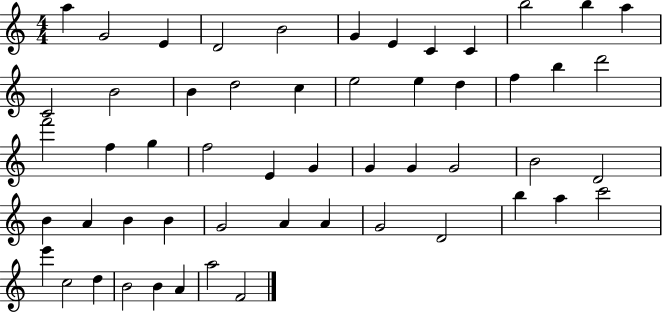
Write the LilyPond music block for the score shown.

{
  \clef treble
  \numericTimeSignature
  \time 4/4
  \key c \major
  a''4 g'2 e'4 | d'2 b'2 | g'4 e'4 c'4 c'4 | b''2 b''4 a''4 | \break c'2 b'2 | b'4 d''2 c''4 | e''2 e''4 d''4 | f''4 b''4 d'''2 | \break f'''2 f''4 g''4 | f''2 e'4 g'4 | g'4 g'4 g'2 | b'2 d'2 | \break b'4 a'4 b'4 b'4 | g'2 a'4 a'4 | g'2 d'2 | b''4 a''4 c'''2 | \break e'''4 c''2 d''4 | b'2 b'4 a'4 | a''2 f'2 | \bar "|."
}